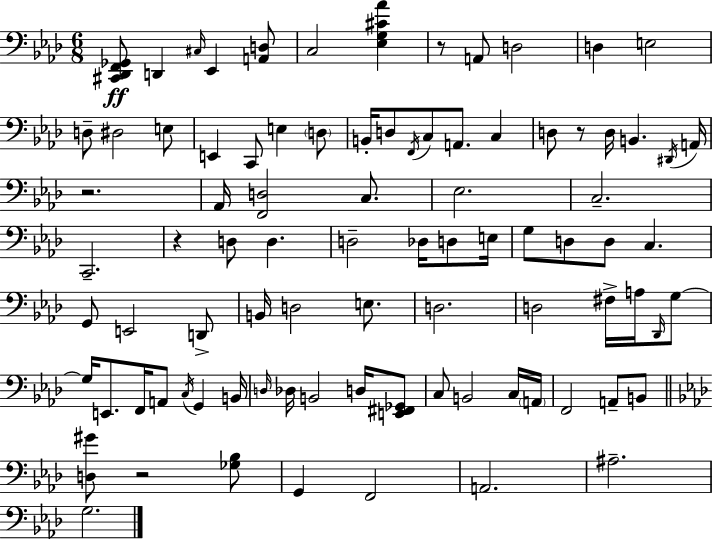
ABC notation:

X:1
T:
M:6/8
L:1/8
K:Fm clef=bass
!ff![^C,,D,,F,,_G,,] =D,,2 {^C,/2} E,,2 [=A,,=D,] | C,4 [E,G,^CA]2 | z =A,, =D,4 | =D,2 =E,4 |
!tenuto!=D, ^D,4 =E, | =E,,2 C,, =E,2 =D, | .=B,,/2 =D, {/F,,/2} C, =A,,3/2 C,2 | =D, z =D,/2 =B,,3 {/^D,,/2} =A,,/2 |
z6 | A,,/2 [F,,=D,]4 C,3/2 | E,6 | !tenuto!C,6 |
!tenuto!C,,6 | z2 =D, =D,3 | !tenuto!=D,4 _D,/2 =D, =E,/2 | G, =D, =D, C,3 |
G,, =E,,4 !accent!=D,, | =B,,/2 =D,4 =E,3/2 | =D,6 | =D,4 !accent!^F,/2 =A,/2 {_D,,/2} G,- |
G,/2 =E,,3/2 F,,/2 =A,, {/C,/2} G,,2 =B,,/2 | {=D,/2} _D,/2 =B,,4 =D,/2 [=E,,^F,,_G,,] | C, =B,,4 C,/2 =A,,/2 | F,,4 !tenuto!=A,, =B,, ||
K:Ab clef=bass
[=D,^G] z4 [_G,B,] | G,,2 F,,4 | =A,,6 | !tenuto!^A,6 |
G,6 |]